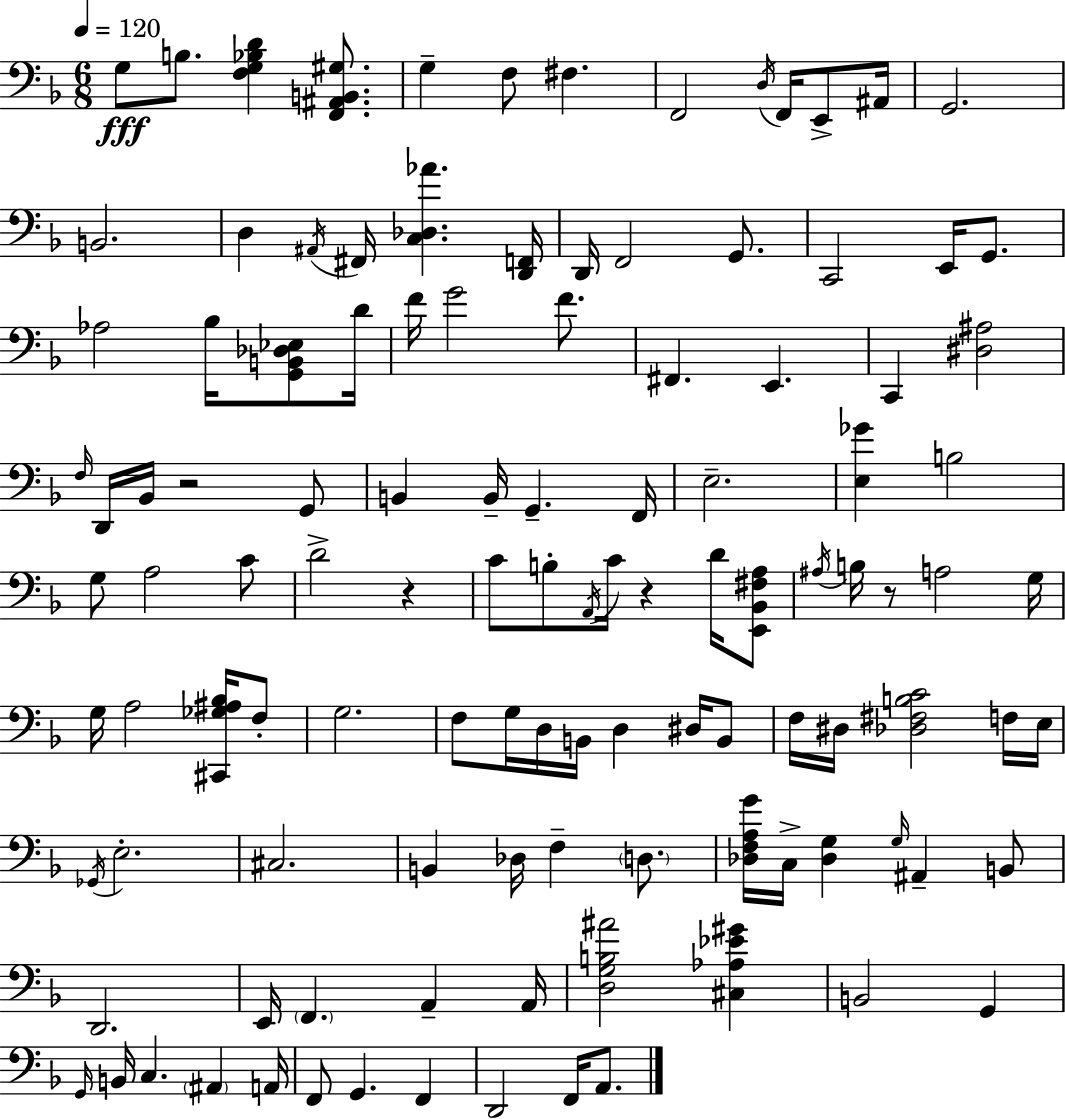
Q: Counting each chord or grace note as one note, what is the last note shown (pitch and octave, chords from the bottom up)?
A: A2